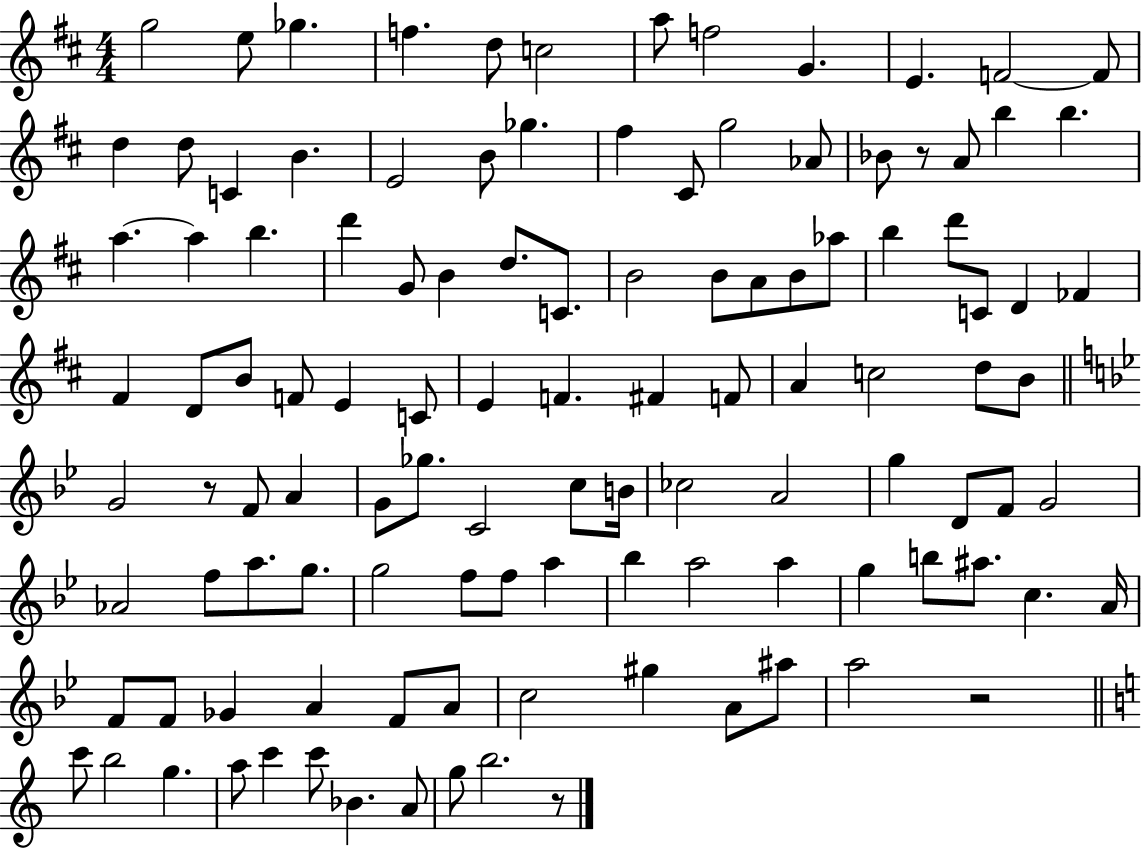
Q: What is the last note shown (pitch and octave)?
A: B5